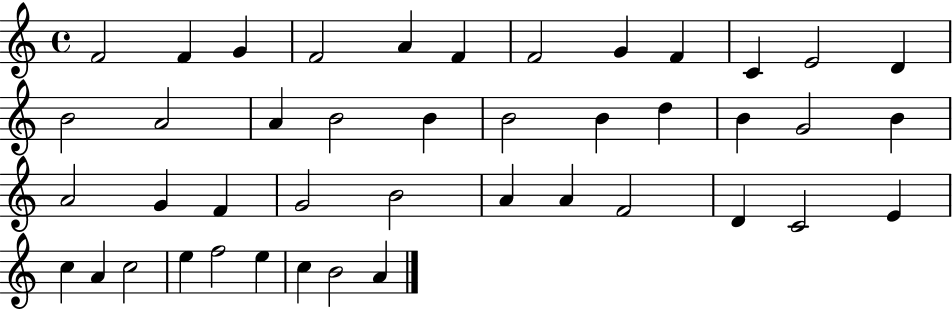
F4/h F4/q G4/q F4/h A4/q F4/q F4/h G4/q F4/q C4/q E4/h D4/q B4/h A4/h A4/q B4/h B4/q B4/h B4/q D5/q B4/q G4/h B4/q A4/h G4/q F4/q G4/h B4/h A4/q A4/q F4/h D4/q C4/h E4/q C5/q A4/q C5/h E5/q F5/h E5/q C5/q B4/h A4/q